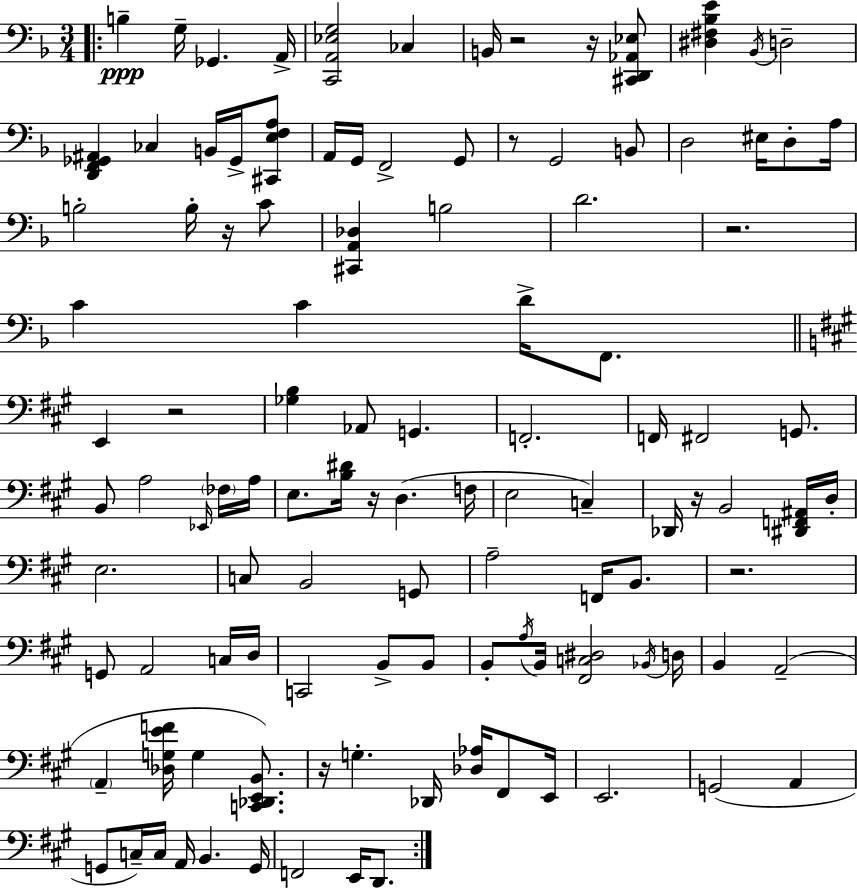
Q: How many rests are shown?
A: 10